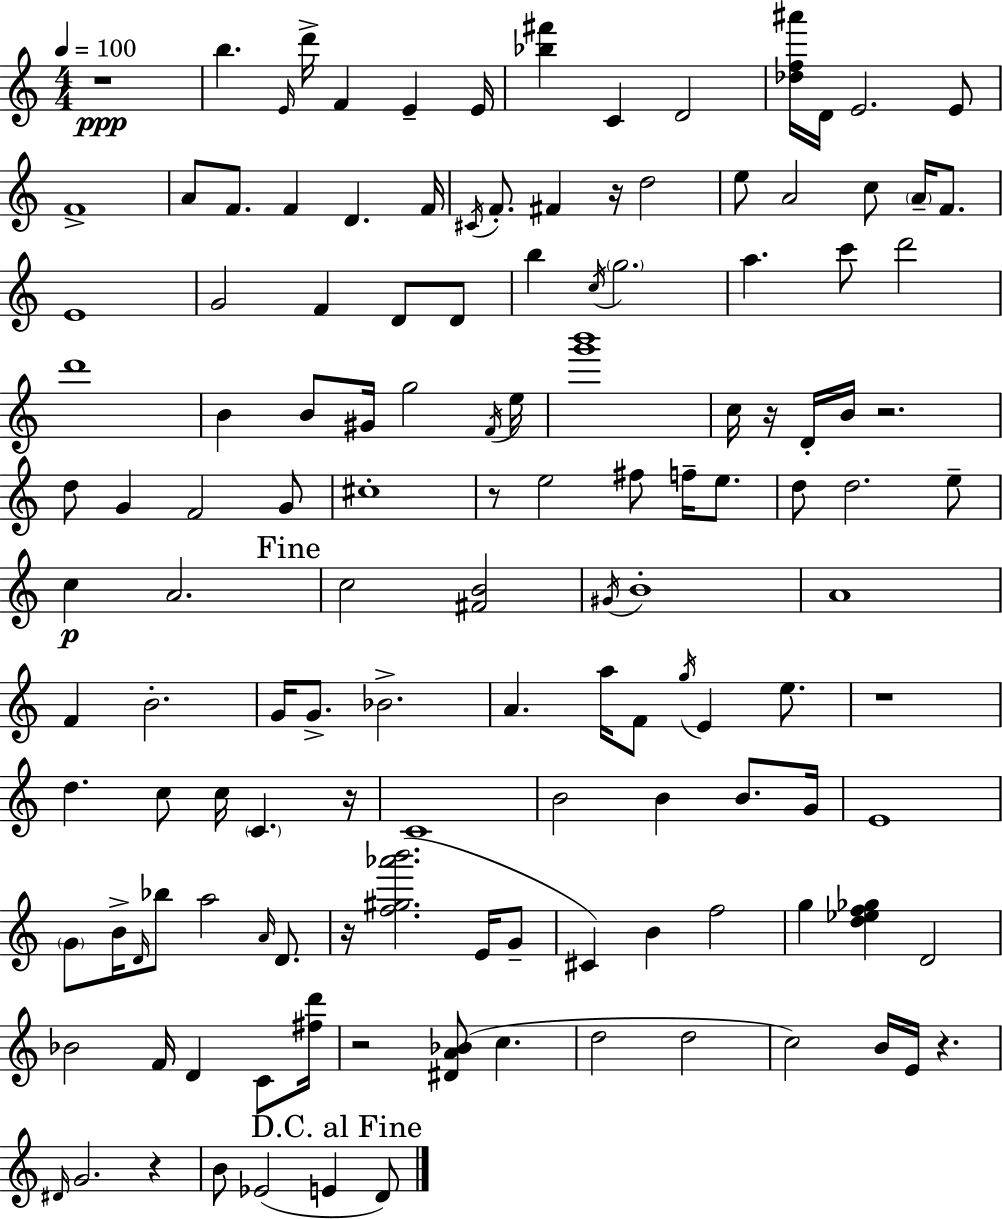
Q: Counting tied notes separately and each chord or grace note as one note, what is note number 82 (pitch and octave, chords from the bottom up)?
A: C5